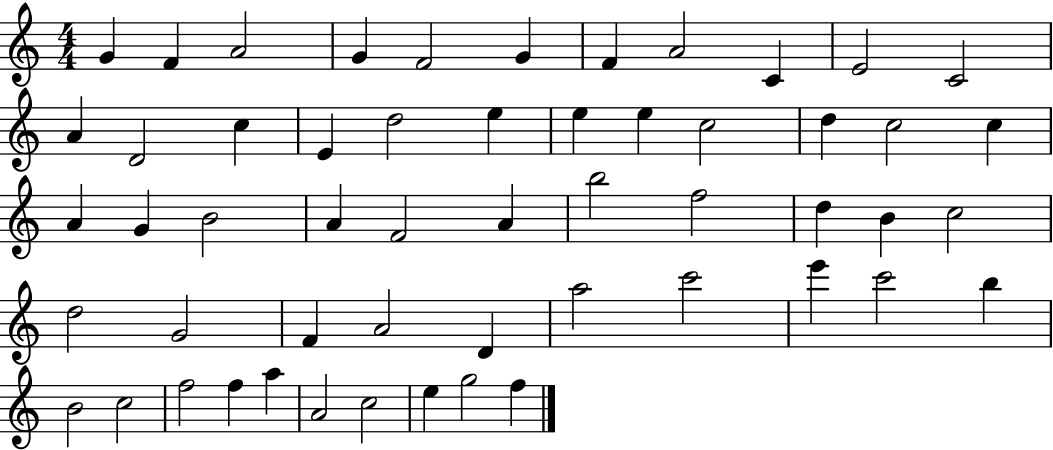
{
  \clef treble
  \numericTimeSignature
  \time 4/4
  \key c \major
  g'4 f'4 a'2 | g'4 f'2 g'4 | f'4 a'2 c'4 | e'2 c'2 | \break a'4 d'2 c''4 | e'4 d''2 e''4 | e''4 e''4 c''2 | d''4 c''2 c''4 | \break a'4 g'4 b'2 | a'4 f'2 a'4 | b''2 f''2 | d''4 b'4 c''2 | \break d''2 g'2 | f'4 a'2 d'4 | a''2 c'''2 | e'''4 c'''2 b''4 | \break b'2 c''2 | f''2 f''4 a''4 | a'2 c''2 | e''4 g''2 f''4 | \break \bar "|."
}